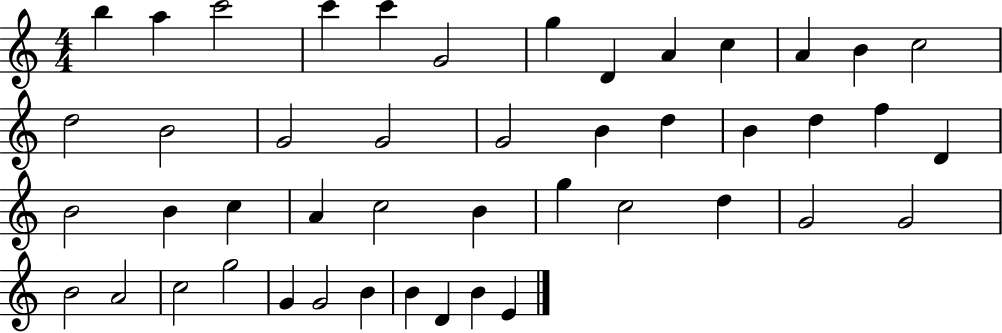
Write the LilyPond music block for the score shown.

{
  \clef treble
  \numericTimeSignature
  \time 4/4
  \key c \major
  b''4 a''4 c'''2 | c'''4 c'''4 g'2 | g''4 d'4 a'4 c''4 | a'4 b'4 c''2 | \break d''2 b'2 | g'2 g'2 | g'2 b'4 d''4 | b'4 d''4 f''4 d'4 | \break b'2 b'4 c''4 | a'4 c''2 b'4 | g''4 c''2 d''4 | g'2 g'2 | \break b'2 a'2 | c''2 g''2 | g'4 g'2 b'4 | b'4 d'4 b'4 e'4 | \break \bar "|."
}